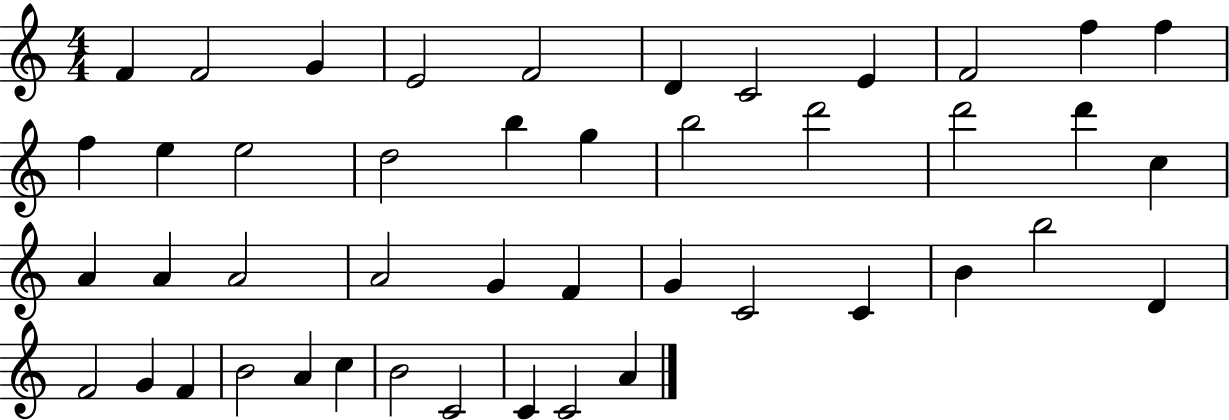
{
  \clef treble
  \numericTimeSignature
  \time 4/4
  \key c \major
  f'4 f'2 g'4 | e'2 f'2 | d'4 c'2 e'4 | f'2 f''4 f''4 | \break f''4 e''4 e''2 | d''2 b''4 g''4 | b''2 d'''2 | d'''2 d'''4 c''4 | \break a'4 a'4 a'2 | a'2 g'4 f'4 | g'4 c'2 c'4 | b'4 b''2 d'4 | \break f'2 g'4 f'4 | b'2 a'4 c''4 | b'2 c'2 | c'4 c'2 a'4 | \break \bar "|."
}